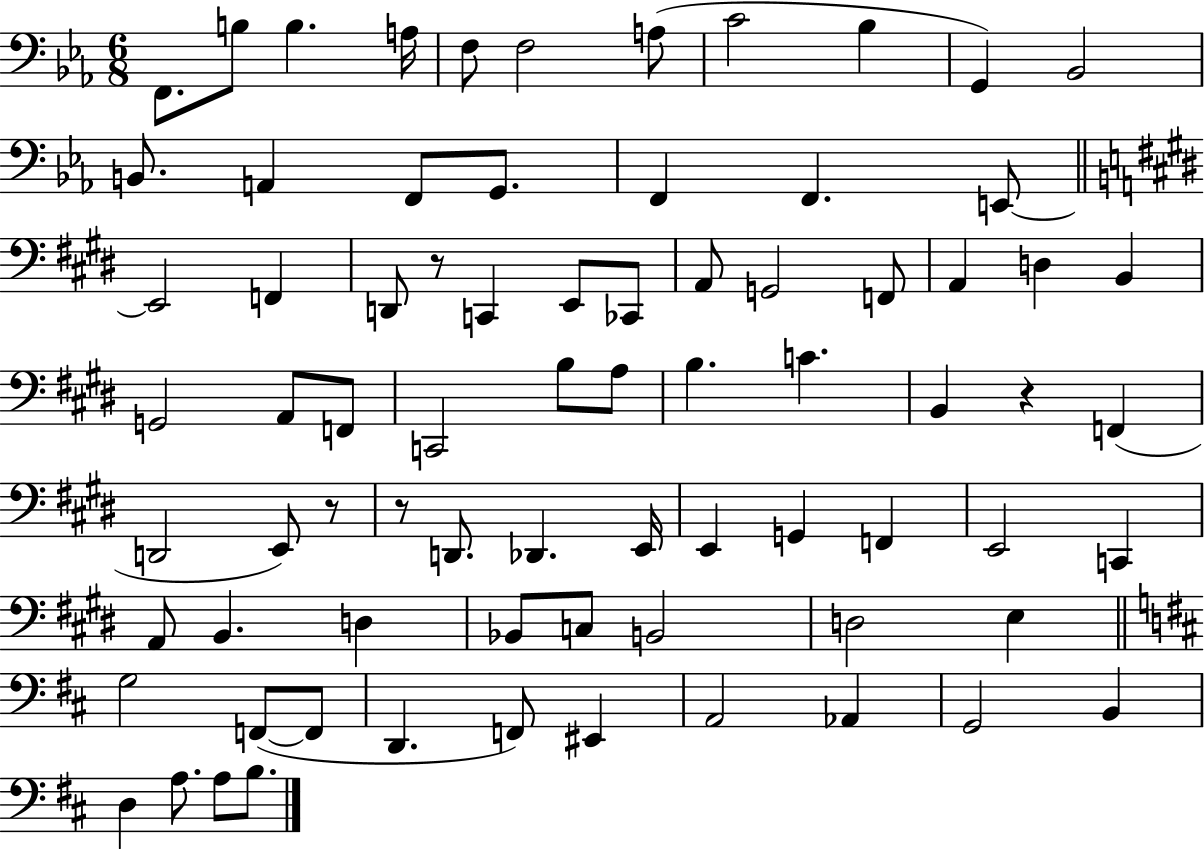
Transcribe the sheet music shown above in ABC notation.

X:1
T:
M:6/8
L:1/8
K:Eb clef=bass
F,,3/2 =B, =B,3 =A,/2 | F, F,4 (=A, | C4 B,2 | G,,2) B,,4 |
=B,,3/2 =A,,2 F,, G,,3/2 | F,,2 F,,3 =E,,- ||
K:E clef=bass
E,,4 =F,,2 | =D,, z =C,,2 E,, _C,, | A,, =G,,4 =F,, | A,,2 =D,2 B,,2 |
=G,,4 A,, =F,, | =C,,4 B, A, | B,3 =C3 | B,,2 z2 (=F,,2 |
=D,,4 E,,) z | z =D,,3/2 _D,,3 E,,/2 | E,,2 =G,,2 =F,,2 | E,,4 =C,,2 |
A,, B,,3 =D,2 | _B,, =C, =B,,4 | =D,4 E,2 ||
K:D clef=bass
G,4 (=F,,- =F,, | D,,3 =F,,) ^E,,2 | A,,4 _A,,2 | G,,4 B,,2 |
D,2 A,3/2 A, B,3/2 |]